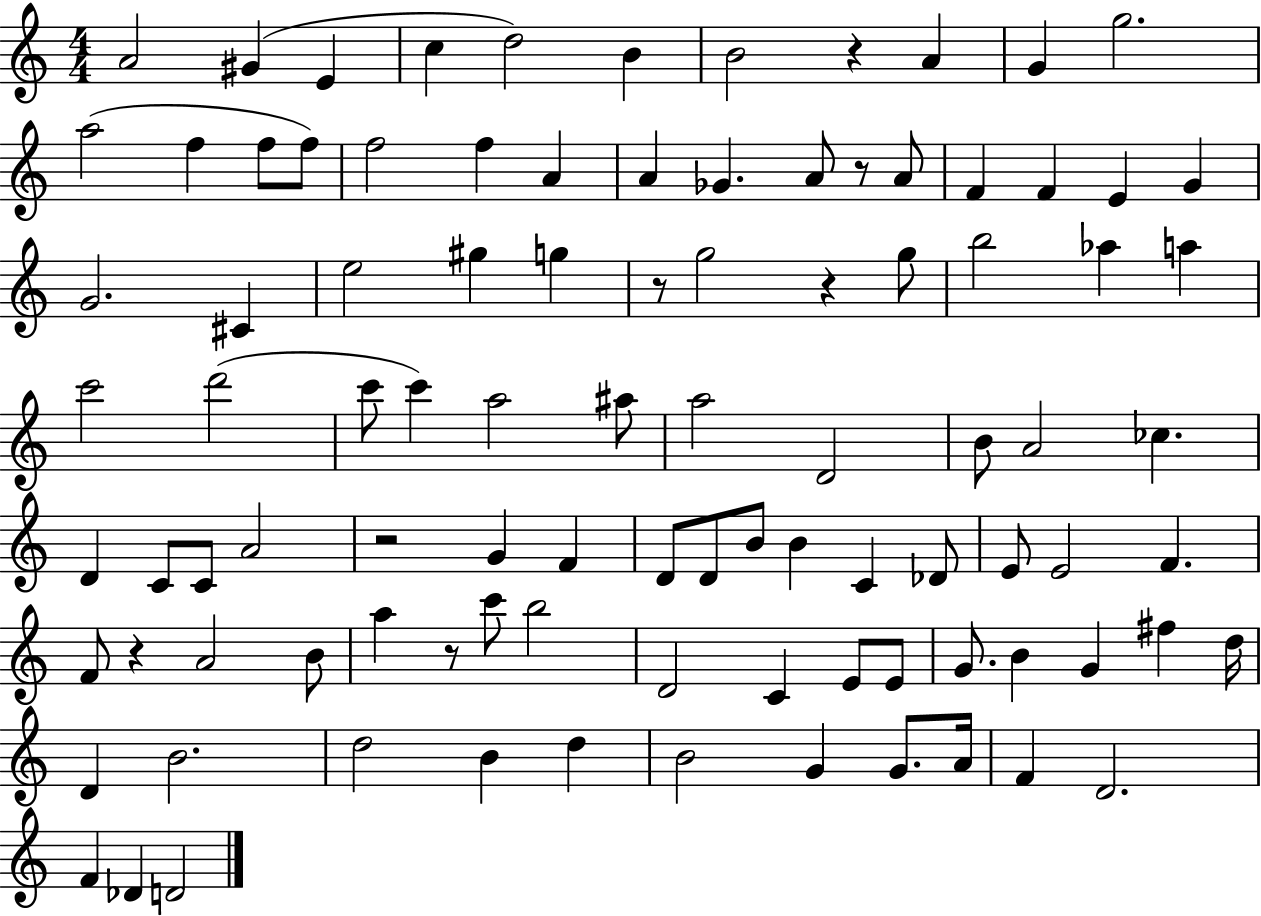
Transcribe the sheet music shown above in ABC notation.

X:1
T:
M:4/4
L:1/8
K:C
A4 (^G2 E2 | c2 d4) B2 | B4 z2 A2 | G2 g6 |
(a4 f2 f f) | f4 f2 A2 | A2 _G3 A z A | F2 F2 E2 G2 |
G6 ^C2 | e4 ^g2 =g2 | z g4 z2 g | b4 _a2 =a2 |
c'4 (d'4 | c' c'2) a4 ^a | a4 D4 | B A4 _c3 |
D2 C C A4 | z4 G2 F2 | D D B B2 C2 _D | E E4 F3 |
F z2 A4 B | a2 z c' b4 | D4 C2 E E | G3/2 B2 G2 ^f2 d/2 |
D2 B6 | d4 B2 d2 | B4 G2 G3/2 A/2 | F2 D6 |
F2 _D2 =D4 |]